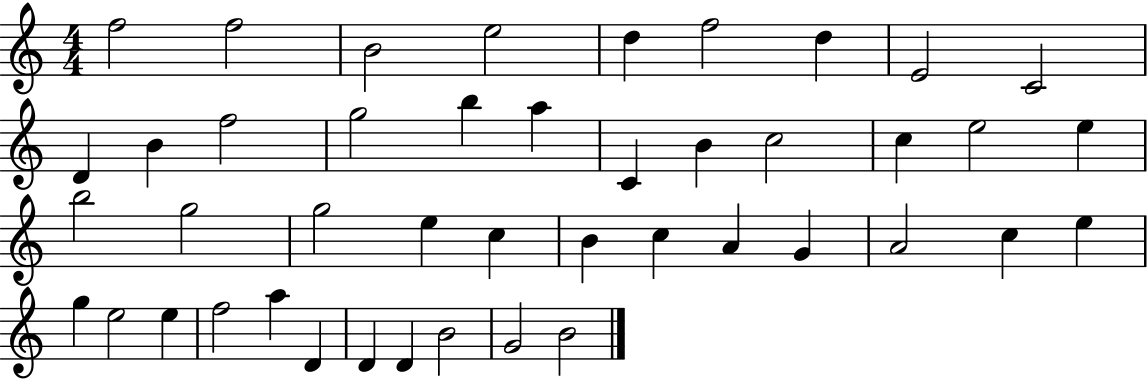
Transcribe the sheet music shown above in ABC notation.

X:1
T:
M:4/4
L:1/8
K:C
f4 f4 | B4 e4 | d2 f4 d2 | E4 C4 |
D2 B2 f4 | g4 b2 a2 | C2 B2 c4 | c2 e4 e2 |
b4 g4 | g4 e2 c2 | B2 c2 A2 G2 | A4 c2 e2 |
g2 e4 e2 | f4 a2 D2 | D2 D2 B4 | G4 B4 |]